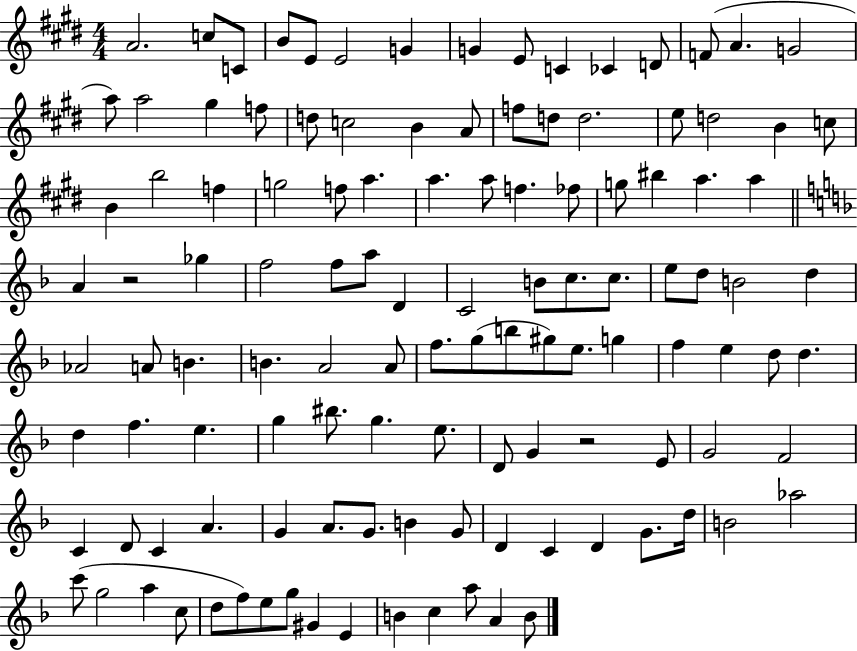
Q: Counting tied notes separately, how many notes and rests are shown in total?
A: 119